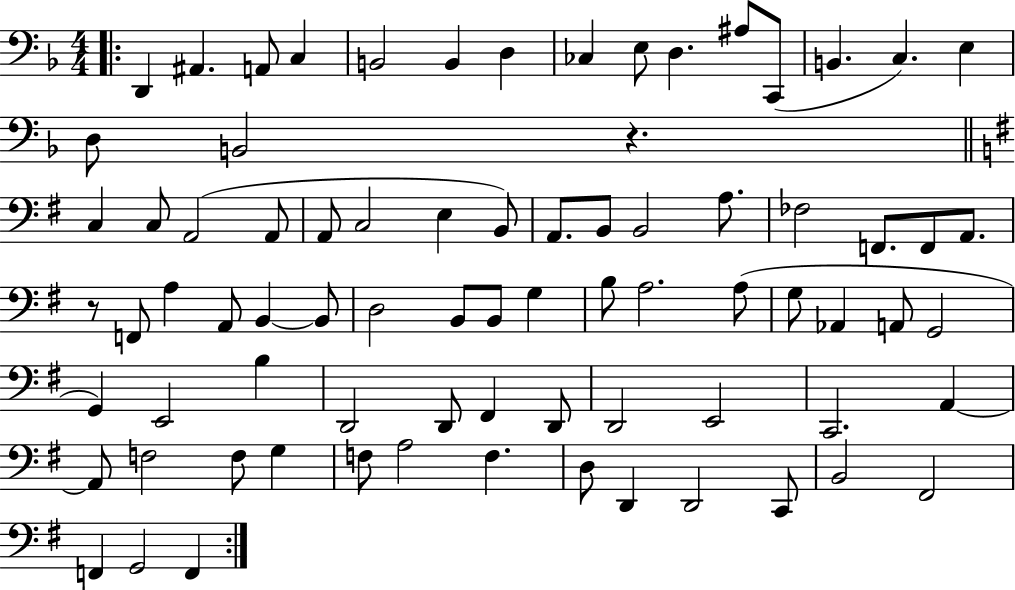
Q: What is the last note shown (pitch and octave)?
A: F2